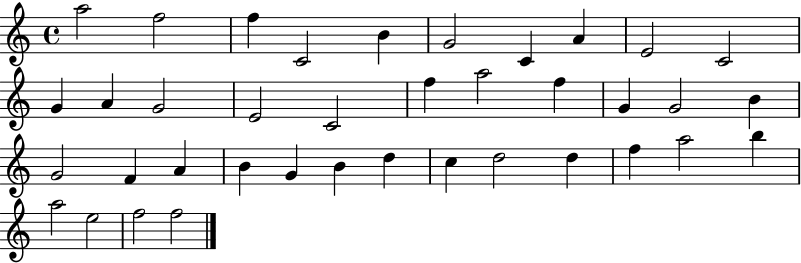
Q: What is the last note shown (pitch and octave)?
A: F5